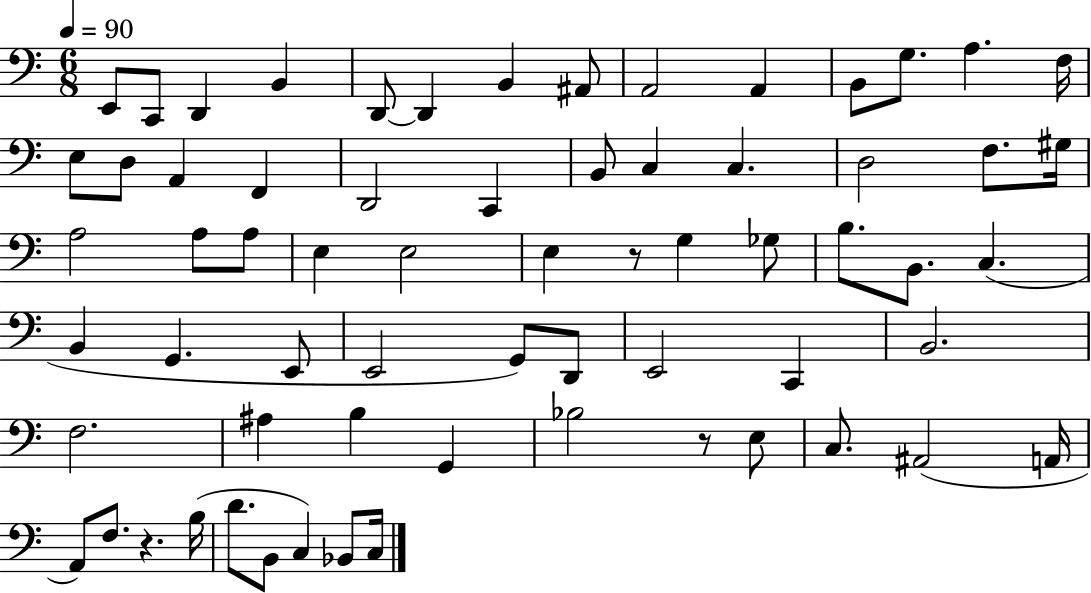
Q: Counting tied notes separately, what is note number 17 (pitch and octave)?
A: A2